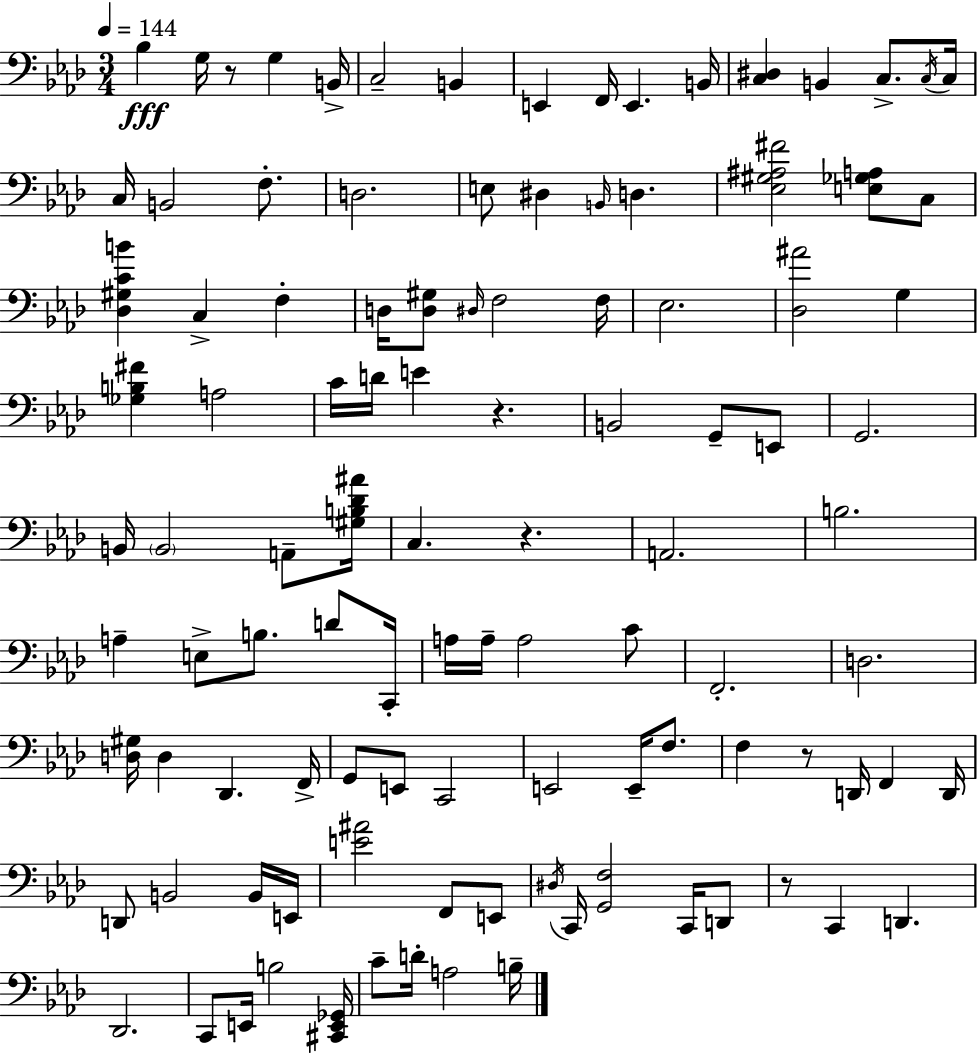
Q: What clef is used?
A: bass